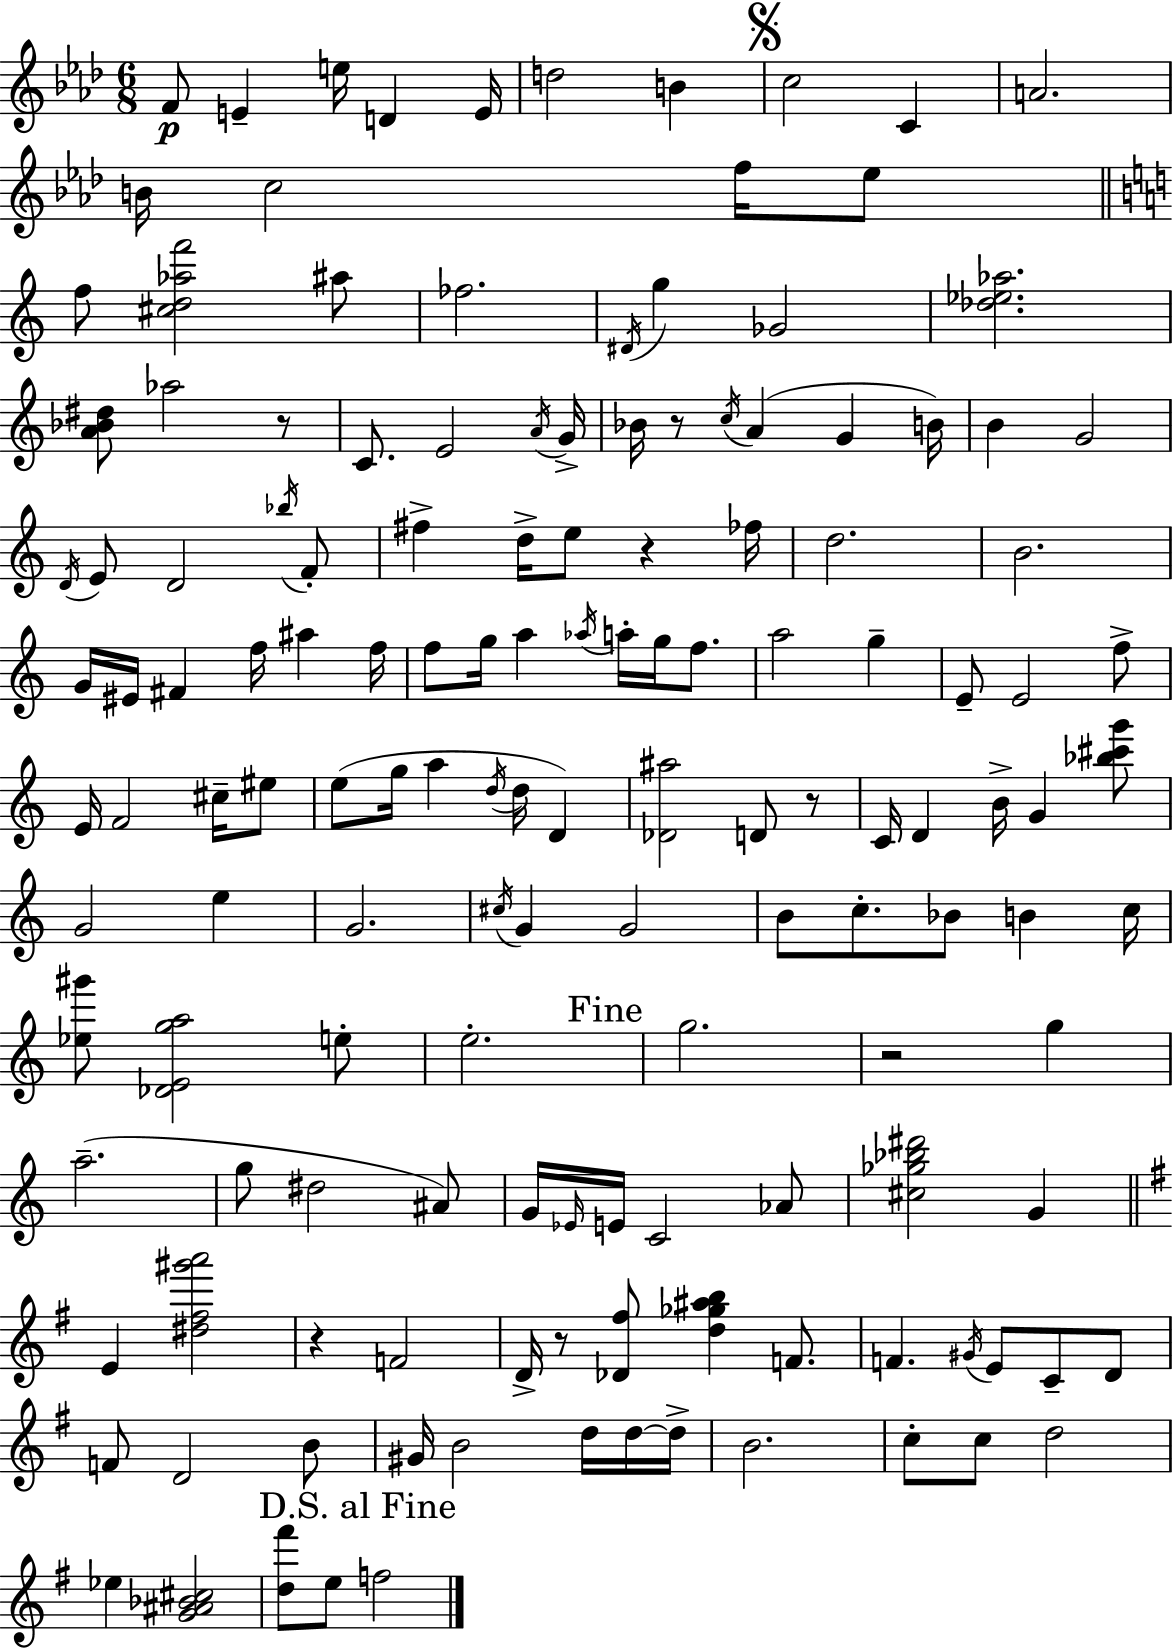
{
  \clef treble
  \numericTimeSignature
  \time 6/8
  \key f \minor
  f'8\p e'4-- e''16 d'4 e'16 | d''2 b'4 | \mark \markup { \musicglyph "scripts.segno" } c''2 c'4 | a'2. | \break b'16 c''2 f''16 ees''8 | \bar "||" \break \key a \minor f''8 <cis'' d'' aes'' f'''>2 ais''8 | fes''2. | \acciaccatura { dis'16 } g''4 ges'2 | <des'' ees'' aes''>2. | \break <a' bes' dis''>8 aes''2 r8 | c'8. e'2 \acciaccatura { a'16 } g'16-> | bes'16 r8 \acciaccatura { c''16 }( a'4 g'4 b'16) | b'4 g'2 | \break \acciaccatura { d'16 } e'8 d'2 \acciaccatura { bes''16 } f'8-. | fis''4-> d''16-> e''8 r4 fes''16 | d''2. | b'2. | \break g'16 eis'16 fis'4 f''16 ais''4 f''16 | f''8 g''16 a''4 \acciaccatura { aes''16 } a''16-. g''16 f''8. | a''2 g''4-- | e'8-- e'2 f''8-> | \break e'16 f'2 cis''16-- eis''8 | e''8( g''16 a''4 \acciaccatura { d''16 } d''16 d'4) | <des' ais''>2 d'8 r8 | c'16 d'4 b'16-> g'4 <bes'' cis''' g'''>8 | \break g'2 e''4 | g'2. | \acciaccatura { cis''16 } g'4 g'2 | b'8 c''8.-. bes'8 b'4 c''16 | \break <ees'' gis'''>8 <des' e' g'' a''>2 e''8-. | e''2.-. | \once \override Score.RehearsalMark.break-visibility = #begin-of-line-invisible \once \override Score.RehearsalMark.self-alignment-X = #RIGHT \mark "Fine" g''2. | r2 g''4 | \break a''2.--( | g''8 dis''2 ais'8) | g'16 \grace { ees'16 } e'16 c'2 aes'8 | <cis'' ges'' bes'' dis'''>2 g'4 | \break \bar "||" \break \key g \major e'4 <dis'' fis'' gis''' a'''>2 | r4 f'2 | d'16-> r8 <des' fis''>8 <d'' ges'' ais'' b''>4 f'8. | f'4. \acciaccatura { gis'16 } e'8 c'8-- d'8 | \break f'8 d'2 b'8 | gis'16 b'2 d''16 d''16~ d''16-> | b'2. | c''8-. c''8 d''2 | \break ees''4 <g' ais' bes' cis''>2 | <d'' fis'''>8 e''8 f''2 | \once \override Score.RehearsalMark.break-visibility = #begin-of-line-invisible \once \override Score.RehearsalMark.self-alignment-X = #RIGHT \mark "D.S. al Fine" \bar "|."
}